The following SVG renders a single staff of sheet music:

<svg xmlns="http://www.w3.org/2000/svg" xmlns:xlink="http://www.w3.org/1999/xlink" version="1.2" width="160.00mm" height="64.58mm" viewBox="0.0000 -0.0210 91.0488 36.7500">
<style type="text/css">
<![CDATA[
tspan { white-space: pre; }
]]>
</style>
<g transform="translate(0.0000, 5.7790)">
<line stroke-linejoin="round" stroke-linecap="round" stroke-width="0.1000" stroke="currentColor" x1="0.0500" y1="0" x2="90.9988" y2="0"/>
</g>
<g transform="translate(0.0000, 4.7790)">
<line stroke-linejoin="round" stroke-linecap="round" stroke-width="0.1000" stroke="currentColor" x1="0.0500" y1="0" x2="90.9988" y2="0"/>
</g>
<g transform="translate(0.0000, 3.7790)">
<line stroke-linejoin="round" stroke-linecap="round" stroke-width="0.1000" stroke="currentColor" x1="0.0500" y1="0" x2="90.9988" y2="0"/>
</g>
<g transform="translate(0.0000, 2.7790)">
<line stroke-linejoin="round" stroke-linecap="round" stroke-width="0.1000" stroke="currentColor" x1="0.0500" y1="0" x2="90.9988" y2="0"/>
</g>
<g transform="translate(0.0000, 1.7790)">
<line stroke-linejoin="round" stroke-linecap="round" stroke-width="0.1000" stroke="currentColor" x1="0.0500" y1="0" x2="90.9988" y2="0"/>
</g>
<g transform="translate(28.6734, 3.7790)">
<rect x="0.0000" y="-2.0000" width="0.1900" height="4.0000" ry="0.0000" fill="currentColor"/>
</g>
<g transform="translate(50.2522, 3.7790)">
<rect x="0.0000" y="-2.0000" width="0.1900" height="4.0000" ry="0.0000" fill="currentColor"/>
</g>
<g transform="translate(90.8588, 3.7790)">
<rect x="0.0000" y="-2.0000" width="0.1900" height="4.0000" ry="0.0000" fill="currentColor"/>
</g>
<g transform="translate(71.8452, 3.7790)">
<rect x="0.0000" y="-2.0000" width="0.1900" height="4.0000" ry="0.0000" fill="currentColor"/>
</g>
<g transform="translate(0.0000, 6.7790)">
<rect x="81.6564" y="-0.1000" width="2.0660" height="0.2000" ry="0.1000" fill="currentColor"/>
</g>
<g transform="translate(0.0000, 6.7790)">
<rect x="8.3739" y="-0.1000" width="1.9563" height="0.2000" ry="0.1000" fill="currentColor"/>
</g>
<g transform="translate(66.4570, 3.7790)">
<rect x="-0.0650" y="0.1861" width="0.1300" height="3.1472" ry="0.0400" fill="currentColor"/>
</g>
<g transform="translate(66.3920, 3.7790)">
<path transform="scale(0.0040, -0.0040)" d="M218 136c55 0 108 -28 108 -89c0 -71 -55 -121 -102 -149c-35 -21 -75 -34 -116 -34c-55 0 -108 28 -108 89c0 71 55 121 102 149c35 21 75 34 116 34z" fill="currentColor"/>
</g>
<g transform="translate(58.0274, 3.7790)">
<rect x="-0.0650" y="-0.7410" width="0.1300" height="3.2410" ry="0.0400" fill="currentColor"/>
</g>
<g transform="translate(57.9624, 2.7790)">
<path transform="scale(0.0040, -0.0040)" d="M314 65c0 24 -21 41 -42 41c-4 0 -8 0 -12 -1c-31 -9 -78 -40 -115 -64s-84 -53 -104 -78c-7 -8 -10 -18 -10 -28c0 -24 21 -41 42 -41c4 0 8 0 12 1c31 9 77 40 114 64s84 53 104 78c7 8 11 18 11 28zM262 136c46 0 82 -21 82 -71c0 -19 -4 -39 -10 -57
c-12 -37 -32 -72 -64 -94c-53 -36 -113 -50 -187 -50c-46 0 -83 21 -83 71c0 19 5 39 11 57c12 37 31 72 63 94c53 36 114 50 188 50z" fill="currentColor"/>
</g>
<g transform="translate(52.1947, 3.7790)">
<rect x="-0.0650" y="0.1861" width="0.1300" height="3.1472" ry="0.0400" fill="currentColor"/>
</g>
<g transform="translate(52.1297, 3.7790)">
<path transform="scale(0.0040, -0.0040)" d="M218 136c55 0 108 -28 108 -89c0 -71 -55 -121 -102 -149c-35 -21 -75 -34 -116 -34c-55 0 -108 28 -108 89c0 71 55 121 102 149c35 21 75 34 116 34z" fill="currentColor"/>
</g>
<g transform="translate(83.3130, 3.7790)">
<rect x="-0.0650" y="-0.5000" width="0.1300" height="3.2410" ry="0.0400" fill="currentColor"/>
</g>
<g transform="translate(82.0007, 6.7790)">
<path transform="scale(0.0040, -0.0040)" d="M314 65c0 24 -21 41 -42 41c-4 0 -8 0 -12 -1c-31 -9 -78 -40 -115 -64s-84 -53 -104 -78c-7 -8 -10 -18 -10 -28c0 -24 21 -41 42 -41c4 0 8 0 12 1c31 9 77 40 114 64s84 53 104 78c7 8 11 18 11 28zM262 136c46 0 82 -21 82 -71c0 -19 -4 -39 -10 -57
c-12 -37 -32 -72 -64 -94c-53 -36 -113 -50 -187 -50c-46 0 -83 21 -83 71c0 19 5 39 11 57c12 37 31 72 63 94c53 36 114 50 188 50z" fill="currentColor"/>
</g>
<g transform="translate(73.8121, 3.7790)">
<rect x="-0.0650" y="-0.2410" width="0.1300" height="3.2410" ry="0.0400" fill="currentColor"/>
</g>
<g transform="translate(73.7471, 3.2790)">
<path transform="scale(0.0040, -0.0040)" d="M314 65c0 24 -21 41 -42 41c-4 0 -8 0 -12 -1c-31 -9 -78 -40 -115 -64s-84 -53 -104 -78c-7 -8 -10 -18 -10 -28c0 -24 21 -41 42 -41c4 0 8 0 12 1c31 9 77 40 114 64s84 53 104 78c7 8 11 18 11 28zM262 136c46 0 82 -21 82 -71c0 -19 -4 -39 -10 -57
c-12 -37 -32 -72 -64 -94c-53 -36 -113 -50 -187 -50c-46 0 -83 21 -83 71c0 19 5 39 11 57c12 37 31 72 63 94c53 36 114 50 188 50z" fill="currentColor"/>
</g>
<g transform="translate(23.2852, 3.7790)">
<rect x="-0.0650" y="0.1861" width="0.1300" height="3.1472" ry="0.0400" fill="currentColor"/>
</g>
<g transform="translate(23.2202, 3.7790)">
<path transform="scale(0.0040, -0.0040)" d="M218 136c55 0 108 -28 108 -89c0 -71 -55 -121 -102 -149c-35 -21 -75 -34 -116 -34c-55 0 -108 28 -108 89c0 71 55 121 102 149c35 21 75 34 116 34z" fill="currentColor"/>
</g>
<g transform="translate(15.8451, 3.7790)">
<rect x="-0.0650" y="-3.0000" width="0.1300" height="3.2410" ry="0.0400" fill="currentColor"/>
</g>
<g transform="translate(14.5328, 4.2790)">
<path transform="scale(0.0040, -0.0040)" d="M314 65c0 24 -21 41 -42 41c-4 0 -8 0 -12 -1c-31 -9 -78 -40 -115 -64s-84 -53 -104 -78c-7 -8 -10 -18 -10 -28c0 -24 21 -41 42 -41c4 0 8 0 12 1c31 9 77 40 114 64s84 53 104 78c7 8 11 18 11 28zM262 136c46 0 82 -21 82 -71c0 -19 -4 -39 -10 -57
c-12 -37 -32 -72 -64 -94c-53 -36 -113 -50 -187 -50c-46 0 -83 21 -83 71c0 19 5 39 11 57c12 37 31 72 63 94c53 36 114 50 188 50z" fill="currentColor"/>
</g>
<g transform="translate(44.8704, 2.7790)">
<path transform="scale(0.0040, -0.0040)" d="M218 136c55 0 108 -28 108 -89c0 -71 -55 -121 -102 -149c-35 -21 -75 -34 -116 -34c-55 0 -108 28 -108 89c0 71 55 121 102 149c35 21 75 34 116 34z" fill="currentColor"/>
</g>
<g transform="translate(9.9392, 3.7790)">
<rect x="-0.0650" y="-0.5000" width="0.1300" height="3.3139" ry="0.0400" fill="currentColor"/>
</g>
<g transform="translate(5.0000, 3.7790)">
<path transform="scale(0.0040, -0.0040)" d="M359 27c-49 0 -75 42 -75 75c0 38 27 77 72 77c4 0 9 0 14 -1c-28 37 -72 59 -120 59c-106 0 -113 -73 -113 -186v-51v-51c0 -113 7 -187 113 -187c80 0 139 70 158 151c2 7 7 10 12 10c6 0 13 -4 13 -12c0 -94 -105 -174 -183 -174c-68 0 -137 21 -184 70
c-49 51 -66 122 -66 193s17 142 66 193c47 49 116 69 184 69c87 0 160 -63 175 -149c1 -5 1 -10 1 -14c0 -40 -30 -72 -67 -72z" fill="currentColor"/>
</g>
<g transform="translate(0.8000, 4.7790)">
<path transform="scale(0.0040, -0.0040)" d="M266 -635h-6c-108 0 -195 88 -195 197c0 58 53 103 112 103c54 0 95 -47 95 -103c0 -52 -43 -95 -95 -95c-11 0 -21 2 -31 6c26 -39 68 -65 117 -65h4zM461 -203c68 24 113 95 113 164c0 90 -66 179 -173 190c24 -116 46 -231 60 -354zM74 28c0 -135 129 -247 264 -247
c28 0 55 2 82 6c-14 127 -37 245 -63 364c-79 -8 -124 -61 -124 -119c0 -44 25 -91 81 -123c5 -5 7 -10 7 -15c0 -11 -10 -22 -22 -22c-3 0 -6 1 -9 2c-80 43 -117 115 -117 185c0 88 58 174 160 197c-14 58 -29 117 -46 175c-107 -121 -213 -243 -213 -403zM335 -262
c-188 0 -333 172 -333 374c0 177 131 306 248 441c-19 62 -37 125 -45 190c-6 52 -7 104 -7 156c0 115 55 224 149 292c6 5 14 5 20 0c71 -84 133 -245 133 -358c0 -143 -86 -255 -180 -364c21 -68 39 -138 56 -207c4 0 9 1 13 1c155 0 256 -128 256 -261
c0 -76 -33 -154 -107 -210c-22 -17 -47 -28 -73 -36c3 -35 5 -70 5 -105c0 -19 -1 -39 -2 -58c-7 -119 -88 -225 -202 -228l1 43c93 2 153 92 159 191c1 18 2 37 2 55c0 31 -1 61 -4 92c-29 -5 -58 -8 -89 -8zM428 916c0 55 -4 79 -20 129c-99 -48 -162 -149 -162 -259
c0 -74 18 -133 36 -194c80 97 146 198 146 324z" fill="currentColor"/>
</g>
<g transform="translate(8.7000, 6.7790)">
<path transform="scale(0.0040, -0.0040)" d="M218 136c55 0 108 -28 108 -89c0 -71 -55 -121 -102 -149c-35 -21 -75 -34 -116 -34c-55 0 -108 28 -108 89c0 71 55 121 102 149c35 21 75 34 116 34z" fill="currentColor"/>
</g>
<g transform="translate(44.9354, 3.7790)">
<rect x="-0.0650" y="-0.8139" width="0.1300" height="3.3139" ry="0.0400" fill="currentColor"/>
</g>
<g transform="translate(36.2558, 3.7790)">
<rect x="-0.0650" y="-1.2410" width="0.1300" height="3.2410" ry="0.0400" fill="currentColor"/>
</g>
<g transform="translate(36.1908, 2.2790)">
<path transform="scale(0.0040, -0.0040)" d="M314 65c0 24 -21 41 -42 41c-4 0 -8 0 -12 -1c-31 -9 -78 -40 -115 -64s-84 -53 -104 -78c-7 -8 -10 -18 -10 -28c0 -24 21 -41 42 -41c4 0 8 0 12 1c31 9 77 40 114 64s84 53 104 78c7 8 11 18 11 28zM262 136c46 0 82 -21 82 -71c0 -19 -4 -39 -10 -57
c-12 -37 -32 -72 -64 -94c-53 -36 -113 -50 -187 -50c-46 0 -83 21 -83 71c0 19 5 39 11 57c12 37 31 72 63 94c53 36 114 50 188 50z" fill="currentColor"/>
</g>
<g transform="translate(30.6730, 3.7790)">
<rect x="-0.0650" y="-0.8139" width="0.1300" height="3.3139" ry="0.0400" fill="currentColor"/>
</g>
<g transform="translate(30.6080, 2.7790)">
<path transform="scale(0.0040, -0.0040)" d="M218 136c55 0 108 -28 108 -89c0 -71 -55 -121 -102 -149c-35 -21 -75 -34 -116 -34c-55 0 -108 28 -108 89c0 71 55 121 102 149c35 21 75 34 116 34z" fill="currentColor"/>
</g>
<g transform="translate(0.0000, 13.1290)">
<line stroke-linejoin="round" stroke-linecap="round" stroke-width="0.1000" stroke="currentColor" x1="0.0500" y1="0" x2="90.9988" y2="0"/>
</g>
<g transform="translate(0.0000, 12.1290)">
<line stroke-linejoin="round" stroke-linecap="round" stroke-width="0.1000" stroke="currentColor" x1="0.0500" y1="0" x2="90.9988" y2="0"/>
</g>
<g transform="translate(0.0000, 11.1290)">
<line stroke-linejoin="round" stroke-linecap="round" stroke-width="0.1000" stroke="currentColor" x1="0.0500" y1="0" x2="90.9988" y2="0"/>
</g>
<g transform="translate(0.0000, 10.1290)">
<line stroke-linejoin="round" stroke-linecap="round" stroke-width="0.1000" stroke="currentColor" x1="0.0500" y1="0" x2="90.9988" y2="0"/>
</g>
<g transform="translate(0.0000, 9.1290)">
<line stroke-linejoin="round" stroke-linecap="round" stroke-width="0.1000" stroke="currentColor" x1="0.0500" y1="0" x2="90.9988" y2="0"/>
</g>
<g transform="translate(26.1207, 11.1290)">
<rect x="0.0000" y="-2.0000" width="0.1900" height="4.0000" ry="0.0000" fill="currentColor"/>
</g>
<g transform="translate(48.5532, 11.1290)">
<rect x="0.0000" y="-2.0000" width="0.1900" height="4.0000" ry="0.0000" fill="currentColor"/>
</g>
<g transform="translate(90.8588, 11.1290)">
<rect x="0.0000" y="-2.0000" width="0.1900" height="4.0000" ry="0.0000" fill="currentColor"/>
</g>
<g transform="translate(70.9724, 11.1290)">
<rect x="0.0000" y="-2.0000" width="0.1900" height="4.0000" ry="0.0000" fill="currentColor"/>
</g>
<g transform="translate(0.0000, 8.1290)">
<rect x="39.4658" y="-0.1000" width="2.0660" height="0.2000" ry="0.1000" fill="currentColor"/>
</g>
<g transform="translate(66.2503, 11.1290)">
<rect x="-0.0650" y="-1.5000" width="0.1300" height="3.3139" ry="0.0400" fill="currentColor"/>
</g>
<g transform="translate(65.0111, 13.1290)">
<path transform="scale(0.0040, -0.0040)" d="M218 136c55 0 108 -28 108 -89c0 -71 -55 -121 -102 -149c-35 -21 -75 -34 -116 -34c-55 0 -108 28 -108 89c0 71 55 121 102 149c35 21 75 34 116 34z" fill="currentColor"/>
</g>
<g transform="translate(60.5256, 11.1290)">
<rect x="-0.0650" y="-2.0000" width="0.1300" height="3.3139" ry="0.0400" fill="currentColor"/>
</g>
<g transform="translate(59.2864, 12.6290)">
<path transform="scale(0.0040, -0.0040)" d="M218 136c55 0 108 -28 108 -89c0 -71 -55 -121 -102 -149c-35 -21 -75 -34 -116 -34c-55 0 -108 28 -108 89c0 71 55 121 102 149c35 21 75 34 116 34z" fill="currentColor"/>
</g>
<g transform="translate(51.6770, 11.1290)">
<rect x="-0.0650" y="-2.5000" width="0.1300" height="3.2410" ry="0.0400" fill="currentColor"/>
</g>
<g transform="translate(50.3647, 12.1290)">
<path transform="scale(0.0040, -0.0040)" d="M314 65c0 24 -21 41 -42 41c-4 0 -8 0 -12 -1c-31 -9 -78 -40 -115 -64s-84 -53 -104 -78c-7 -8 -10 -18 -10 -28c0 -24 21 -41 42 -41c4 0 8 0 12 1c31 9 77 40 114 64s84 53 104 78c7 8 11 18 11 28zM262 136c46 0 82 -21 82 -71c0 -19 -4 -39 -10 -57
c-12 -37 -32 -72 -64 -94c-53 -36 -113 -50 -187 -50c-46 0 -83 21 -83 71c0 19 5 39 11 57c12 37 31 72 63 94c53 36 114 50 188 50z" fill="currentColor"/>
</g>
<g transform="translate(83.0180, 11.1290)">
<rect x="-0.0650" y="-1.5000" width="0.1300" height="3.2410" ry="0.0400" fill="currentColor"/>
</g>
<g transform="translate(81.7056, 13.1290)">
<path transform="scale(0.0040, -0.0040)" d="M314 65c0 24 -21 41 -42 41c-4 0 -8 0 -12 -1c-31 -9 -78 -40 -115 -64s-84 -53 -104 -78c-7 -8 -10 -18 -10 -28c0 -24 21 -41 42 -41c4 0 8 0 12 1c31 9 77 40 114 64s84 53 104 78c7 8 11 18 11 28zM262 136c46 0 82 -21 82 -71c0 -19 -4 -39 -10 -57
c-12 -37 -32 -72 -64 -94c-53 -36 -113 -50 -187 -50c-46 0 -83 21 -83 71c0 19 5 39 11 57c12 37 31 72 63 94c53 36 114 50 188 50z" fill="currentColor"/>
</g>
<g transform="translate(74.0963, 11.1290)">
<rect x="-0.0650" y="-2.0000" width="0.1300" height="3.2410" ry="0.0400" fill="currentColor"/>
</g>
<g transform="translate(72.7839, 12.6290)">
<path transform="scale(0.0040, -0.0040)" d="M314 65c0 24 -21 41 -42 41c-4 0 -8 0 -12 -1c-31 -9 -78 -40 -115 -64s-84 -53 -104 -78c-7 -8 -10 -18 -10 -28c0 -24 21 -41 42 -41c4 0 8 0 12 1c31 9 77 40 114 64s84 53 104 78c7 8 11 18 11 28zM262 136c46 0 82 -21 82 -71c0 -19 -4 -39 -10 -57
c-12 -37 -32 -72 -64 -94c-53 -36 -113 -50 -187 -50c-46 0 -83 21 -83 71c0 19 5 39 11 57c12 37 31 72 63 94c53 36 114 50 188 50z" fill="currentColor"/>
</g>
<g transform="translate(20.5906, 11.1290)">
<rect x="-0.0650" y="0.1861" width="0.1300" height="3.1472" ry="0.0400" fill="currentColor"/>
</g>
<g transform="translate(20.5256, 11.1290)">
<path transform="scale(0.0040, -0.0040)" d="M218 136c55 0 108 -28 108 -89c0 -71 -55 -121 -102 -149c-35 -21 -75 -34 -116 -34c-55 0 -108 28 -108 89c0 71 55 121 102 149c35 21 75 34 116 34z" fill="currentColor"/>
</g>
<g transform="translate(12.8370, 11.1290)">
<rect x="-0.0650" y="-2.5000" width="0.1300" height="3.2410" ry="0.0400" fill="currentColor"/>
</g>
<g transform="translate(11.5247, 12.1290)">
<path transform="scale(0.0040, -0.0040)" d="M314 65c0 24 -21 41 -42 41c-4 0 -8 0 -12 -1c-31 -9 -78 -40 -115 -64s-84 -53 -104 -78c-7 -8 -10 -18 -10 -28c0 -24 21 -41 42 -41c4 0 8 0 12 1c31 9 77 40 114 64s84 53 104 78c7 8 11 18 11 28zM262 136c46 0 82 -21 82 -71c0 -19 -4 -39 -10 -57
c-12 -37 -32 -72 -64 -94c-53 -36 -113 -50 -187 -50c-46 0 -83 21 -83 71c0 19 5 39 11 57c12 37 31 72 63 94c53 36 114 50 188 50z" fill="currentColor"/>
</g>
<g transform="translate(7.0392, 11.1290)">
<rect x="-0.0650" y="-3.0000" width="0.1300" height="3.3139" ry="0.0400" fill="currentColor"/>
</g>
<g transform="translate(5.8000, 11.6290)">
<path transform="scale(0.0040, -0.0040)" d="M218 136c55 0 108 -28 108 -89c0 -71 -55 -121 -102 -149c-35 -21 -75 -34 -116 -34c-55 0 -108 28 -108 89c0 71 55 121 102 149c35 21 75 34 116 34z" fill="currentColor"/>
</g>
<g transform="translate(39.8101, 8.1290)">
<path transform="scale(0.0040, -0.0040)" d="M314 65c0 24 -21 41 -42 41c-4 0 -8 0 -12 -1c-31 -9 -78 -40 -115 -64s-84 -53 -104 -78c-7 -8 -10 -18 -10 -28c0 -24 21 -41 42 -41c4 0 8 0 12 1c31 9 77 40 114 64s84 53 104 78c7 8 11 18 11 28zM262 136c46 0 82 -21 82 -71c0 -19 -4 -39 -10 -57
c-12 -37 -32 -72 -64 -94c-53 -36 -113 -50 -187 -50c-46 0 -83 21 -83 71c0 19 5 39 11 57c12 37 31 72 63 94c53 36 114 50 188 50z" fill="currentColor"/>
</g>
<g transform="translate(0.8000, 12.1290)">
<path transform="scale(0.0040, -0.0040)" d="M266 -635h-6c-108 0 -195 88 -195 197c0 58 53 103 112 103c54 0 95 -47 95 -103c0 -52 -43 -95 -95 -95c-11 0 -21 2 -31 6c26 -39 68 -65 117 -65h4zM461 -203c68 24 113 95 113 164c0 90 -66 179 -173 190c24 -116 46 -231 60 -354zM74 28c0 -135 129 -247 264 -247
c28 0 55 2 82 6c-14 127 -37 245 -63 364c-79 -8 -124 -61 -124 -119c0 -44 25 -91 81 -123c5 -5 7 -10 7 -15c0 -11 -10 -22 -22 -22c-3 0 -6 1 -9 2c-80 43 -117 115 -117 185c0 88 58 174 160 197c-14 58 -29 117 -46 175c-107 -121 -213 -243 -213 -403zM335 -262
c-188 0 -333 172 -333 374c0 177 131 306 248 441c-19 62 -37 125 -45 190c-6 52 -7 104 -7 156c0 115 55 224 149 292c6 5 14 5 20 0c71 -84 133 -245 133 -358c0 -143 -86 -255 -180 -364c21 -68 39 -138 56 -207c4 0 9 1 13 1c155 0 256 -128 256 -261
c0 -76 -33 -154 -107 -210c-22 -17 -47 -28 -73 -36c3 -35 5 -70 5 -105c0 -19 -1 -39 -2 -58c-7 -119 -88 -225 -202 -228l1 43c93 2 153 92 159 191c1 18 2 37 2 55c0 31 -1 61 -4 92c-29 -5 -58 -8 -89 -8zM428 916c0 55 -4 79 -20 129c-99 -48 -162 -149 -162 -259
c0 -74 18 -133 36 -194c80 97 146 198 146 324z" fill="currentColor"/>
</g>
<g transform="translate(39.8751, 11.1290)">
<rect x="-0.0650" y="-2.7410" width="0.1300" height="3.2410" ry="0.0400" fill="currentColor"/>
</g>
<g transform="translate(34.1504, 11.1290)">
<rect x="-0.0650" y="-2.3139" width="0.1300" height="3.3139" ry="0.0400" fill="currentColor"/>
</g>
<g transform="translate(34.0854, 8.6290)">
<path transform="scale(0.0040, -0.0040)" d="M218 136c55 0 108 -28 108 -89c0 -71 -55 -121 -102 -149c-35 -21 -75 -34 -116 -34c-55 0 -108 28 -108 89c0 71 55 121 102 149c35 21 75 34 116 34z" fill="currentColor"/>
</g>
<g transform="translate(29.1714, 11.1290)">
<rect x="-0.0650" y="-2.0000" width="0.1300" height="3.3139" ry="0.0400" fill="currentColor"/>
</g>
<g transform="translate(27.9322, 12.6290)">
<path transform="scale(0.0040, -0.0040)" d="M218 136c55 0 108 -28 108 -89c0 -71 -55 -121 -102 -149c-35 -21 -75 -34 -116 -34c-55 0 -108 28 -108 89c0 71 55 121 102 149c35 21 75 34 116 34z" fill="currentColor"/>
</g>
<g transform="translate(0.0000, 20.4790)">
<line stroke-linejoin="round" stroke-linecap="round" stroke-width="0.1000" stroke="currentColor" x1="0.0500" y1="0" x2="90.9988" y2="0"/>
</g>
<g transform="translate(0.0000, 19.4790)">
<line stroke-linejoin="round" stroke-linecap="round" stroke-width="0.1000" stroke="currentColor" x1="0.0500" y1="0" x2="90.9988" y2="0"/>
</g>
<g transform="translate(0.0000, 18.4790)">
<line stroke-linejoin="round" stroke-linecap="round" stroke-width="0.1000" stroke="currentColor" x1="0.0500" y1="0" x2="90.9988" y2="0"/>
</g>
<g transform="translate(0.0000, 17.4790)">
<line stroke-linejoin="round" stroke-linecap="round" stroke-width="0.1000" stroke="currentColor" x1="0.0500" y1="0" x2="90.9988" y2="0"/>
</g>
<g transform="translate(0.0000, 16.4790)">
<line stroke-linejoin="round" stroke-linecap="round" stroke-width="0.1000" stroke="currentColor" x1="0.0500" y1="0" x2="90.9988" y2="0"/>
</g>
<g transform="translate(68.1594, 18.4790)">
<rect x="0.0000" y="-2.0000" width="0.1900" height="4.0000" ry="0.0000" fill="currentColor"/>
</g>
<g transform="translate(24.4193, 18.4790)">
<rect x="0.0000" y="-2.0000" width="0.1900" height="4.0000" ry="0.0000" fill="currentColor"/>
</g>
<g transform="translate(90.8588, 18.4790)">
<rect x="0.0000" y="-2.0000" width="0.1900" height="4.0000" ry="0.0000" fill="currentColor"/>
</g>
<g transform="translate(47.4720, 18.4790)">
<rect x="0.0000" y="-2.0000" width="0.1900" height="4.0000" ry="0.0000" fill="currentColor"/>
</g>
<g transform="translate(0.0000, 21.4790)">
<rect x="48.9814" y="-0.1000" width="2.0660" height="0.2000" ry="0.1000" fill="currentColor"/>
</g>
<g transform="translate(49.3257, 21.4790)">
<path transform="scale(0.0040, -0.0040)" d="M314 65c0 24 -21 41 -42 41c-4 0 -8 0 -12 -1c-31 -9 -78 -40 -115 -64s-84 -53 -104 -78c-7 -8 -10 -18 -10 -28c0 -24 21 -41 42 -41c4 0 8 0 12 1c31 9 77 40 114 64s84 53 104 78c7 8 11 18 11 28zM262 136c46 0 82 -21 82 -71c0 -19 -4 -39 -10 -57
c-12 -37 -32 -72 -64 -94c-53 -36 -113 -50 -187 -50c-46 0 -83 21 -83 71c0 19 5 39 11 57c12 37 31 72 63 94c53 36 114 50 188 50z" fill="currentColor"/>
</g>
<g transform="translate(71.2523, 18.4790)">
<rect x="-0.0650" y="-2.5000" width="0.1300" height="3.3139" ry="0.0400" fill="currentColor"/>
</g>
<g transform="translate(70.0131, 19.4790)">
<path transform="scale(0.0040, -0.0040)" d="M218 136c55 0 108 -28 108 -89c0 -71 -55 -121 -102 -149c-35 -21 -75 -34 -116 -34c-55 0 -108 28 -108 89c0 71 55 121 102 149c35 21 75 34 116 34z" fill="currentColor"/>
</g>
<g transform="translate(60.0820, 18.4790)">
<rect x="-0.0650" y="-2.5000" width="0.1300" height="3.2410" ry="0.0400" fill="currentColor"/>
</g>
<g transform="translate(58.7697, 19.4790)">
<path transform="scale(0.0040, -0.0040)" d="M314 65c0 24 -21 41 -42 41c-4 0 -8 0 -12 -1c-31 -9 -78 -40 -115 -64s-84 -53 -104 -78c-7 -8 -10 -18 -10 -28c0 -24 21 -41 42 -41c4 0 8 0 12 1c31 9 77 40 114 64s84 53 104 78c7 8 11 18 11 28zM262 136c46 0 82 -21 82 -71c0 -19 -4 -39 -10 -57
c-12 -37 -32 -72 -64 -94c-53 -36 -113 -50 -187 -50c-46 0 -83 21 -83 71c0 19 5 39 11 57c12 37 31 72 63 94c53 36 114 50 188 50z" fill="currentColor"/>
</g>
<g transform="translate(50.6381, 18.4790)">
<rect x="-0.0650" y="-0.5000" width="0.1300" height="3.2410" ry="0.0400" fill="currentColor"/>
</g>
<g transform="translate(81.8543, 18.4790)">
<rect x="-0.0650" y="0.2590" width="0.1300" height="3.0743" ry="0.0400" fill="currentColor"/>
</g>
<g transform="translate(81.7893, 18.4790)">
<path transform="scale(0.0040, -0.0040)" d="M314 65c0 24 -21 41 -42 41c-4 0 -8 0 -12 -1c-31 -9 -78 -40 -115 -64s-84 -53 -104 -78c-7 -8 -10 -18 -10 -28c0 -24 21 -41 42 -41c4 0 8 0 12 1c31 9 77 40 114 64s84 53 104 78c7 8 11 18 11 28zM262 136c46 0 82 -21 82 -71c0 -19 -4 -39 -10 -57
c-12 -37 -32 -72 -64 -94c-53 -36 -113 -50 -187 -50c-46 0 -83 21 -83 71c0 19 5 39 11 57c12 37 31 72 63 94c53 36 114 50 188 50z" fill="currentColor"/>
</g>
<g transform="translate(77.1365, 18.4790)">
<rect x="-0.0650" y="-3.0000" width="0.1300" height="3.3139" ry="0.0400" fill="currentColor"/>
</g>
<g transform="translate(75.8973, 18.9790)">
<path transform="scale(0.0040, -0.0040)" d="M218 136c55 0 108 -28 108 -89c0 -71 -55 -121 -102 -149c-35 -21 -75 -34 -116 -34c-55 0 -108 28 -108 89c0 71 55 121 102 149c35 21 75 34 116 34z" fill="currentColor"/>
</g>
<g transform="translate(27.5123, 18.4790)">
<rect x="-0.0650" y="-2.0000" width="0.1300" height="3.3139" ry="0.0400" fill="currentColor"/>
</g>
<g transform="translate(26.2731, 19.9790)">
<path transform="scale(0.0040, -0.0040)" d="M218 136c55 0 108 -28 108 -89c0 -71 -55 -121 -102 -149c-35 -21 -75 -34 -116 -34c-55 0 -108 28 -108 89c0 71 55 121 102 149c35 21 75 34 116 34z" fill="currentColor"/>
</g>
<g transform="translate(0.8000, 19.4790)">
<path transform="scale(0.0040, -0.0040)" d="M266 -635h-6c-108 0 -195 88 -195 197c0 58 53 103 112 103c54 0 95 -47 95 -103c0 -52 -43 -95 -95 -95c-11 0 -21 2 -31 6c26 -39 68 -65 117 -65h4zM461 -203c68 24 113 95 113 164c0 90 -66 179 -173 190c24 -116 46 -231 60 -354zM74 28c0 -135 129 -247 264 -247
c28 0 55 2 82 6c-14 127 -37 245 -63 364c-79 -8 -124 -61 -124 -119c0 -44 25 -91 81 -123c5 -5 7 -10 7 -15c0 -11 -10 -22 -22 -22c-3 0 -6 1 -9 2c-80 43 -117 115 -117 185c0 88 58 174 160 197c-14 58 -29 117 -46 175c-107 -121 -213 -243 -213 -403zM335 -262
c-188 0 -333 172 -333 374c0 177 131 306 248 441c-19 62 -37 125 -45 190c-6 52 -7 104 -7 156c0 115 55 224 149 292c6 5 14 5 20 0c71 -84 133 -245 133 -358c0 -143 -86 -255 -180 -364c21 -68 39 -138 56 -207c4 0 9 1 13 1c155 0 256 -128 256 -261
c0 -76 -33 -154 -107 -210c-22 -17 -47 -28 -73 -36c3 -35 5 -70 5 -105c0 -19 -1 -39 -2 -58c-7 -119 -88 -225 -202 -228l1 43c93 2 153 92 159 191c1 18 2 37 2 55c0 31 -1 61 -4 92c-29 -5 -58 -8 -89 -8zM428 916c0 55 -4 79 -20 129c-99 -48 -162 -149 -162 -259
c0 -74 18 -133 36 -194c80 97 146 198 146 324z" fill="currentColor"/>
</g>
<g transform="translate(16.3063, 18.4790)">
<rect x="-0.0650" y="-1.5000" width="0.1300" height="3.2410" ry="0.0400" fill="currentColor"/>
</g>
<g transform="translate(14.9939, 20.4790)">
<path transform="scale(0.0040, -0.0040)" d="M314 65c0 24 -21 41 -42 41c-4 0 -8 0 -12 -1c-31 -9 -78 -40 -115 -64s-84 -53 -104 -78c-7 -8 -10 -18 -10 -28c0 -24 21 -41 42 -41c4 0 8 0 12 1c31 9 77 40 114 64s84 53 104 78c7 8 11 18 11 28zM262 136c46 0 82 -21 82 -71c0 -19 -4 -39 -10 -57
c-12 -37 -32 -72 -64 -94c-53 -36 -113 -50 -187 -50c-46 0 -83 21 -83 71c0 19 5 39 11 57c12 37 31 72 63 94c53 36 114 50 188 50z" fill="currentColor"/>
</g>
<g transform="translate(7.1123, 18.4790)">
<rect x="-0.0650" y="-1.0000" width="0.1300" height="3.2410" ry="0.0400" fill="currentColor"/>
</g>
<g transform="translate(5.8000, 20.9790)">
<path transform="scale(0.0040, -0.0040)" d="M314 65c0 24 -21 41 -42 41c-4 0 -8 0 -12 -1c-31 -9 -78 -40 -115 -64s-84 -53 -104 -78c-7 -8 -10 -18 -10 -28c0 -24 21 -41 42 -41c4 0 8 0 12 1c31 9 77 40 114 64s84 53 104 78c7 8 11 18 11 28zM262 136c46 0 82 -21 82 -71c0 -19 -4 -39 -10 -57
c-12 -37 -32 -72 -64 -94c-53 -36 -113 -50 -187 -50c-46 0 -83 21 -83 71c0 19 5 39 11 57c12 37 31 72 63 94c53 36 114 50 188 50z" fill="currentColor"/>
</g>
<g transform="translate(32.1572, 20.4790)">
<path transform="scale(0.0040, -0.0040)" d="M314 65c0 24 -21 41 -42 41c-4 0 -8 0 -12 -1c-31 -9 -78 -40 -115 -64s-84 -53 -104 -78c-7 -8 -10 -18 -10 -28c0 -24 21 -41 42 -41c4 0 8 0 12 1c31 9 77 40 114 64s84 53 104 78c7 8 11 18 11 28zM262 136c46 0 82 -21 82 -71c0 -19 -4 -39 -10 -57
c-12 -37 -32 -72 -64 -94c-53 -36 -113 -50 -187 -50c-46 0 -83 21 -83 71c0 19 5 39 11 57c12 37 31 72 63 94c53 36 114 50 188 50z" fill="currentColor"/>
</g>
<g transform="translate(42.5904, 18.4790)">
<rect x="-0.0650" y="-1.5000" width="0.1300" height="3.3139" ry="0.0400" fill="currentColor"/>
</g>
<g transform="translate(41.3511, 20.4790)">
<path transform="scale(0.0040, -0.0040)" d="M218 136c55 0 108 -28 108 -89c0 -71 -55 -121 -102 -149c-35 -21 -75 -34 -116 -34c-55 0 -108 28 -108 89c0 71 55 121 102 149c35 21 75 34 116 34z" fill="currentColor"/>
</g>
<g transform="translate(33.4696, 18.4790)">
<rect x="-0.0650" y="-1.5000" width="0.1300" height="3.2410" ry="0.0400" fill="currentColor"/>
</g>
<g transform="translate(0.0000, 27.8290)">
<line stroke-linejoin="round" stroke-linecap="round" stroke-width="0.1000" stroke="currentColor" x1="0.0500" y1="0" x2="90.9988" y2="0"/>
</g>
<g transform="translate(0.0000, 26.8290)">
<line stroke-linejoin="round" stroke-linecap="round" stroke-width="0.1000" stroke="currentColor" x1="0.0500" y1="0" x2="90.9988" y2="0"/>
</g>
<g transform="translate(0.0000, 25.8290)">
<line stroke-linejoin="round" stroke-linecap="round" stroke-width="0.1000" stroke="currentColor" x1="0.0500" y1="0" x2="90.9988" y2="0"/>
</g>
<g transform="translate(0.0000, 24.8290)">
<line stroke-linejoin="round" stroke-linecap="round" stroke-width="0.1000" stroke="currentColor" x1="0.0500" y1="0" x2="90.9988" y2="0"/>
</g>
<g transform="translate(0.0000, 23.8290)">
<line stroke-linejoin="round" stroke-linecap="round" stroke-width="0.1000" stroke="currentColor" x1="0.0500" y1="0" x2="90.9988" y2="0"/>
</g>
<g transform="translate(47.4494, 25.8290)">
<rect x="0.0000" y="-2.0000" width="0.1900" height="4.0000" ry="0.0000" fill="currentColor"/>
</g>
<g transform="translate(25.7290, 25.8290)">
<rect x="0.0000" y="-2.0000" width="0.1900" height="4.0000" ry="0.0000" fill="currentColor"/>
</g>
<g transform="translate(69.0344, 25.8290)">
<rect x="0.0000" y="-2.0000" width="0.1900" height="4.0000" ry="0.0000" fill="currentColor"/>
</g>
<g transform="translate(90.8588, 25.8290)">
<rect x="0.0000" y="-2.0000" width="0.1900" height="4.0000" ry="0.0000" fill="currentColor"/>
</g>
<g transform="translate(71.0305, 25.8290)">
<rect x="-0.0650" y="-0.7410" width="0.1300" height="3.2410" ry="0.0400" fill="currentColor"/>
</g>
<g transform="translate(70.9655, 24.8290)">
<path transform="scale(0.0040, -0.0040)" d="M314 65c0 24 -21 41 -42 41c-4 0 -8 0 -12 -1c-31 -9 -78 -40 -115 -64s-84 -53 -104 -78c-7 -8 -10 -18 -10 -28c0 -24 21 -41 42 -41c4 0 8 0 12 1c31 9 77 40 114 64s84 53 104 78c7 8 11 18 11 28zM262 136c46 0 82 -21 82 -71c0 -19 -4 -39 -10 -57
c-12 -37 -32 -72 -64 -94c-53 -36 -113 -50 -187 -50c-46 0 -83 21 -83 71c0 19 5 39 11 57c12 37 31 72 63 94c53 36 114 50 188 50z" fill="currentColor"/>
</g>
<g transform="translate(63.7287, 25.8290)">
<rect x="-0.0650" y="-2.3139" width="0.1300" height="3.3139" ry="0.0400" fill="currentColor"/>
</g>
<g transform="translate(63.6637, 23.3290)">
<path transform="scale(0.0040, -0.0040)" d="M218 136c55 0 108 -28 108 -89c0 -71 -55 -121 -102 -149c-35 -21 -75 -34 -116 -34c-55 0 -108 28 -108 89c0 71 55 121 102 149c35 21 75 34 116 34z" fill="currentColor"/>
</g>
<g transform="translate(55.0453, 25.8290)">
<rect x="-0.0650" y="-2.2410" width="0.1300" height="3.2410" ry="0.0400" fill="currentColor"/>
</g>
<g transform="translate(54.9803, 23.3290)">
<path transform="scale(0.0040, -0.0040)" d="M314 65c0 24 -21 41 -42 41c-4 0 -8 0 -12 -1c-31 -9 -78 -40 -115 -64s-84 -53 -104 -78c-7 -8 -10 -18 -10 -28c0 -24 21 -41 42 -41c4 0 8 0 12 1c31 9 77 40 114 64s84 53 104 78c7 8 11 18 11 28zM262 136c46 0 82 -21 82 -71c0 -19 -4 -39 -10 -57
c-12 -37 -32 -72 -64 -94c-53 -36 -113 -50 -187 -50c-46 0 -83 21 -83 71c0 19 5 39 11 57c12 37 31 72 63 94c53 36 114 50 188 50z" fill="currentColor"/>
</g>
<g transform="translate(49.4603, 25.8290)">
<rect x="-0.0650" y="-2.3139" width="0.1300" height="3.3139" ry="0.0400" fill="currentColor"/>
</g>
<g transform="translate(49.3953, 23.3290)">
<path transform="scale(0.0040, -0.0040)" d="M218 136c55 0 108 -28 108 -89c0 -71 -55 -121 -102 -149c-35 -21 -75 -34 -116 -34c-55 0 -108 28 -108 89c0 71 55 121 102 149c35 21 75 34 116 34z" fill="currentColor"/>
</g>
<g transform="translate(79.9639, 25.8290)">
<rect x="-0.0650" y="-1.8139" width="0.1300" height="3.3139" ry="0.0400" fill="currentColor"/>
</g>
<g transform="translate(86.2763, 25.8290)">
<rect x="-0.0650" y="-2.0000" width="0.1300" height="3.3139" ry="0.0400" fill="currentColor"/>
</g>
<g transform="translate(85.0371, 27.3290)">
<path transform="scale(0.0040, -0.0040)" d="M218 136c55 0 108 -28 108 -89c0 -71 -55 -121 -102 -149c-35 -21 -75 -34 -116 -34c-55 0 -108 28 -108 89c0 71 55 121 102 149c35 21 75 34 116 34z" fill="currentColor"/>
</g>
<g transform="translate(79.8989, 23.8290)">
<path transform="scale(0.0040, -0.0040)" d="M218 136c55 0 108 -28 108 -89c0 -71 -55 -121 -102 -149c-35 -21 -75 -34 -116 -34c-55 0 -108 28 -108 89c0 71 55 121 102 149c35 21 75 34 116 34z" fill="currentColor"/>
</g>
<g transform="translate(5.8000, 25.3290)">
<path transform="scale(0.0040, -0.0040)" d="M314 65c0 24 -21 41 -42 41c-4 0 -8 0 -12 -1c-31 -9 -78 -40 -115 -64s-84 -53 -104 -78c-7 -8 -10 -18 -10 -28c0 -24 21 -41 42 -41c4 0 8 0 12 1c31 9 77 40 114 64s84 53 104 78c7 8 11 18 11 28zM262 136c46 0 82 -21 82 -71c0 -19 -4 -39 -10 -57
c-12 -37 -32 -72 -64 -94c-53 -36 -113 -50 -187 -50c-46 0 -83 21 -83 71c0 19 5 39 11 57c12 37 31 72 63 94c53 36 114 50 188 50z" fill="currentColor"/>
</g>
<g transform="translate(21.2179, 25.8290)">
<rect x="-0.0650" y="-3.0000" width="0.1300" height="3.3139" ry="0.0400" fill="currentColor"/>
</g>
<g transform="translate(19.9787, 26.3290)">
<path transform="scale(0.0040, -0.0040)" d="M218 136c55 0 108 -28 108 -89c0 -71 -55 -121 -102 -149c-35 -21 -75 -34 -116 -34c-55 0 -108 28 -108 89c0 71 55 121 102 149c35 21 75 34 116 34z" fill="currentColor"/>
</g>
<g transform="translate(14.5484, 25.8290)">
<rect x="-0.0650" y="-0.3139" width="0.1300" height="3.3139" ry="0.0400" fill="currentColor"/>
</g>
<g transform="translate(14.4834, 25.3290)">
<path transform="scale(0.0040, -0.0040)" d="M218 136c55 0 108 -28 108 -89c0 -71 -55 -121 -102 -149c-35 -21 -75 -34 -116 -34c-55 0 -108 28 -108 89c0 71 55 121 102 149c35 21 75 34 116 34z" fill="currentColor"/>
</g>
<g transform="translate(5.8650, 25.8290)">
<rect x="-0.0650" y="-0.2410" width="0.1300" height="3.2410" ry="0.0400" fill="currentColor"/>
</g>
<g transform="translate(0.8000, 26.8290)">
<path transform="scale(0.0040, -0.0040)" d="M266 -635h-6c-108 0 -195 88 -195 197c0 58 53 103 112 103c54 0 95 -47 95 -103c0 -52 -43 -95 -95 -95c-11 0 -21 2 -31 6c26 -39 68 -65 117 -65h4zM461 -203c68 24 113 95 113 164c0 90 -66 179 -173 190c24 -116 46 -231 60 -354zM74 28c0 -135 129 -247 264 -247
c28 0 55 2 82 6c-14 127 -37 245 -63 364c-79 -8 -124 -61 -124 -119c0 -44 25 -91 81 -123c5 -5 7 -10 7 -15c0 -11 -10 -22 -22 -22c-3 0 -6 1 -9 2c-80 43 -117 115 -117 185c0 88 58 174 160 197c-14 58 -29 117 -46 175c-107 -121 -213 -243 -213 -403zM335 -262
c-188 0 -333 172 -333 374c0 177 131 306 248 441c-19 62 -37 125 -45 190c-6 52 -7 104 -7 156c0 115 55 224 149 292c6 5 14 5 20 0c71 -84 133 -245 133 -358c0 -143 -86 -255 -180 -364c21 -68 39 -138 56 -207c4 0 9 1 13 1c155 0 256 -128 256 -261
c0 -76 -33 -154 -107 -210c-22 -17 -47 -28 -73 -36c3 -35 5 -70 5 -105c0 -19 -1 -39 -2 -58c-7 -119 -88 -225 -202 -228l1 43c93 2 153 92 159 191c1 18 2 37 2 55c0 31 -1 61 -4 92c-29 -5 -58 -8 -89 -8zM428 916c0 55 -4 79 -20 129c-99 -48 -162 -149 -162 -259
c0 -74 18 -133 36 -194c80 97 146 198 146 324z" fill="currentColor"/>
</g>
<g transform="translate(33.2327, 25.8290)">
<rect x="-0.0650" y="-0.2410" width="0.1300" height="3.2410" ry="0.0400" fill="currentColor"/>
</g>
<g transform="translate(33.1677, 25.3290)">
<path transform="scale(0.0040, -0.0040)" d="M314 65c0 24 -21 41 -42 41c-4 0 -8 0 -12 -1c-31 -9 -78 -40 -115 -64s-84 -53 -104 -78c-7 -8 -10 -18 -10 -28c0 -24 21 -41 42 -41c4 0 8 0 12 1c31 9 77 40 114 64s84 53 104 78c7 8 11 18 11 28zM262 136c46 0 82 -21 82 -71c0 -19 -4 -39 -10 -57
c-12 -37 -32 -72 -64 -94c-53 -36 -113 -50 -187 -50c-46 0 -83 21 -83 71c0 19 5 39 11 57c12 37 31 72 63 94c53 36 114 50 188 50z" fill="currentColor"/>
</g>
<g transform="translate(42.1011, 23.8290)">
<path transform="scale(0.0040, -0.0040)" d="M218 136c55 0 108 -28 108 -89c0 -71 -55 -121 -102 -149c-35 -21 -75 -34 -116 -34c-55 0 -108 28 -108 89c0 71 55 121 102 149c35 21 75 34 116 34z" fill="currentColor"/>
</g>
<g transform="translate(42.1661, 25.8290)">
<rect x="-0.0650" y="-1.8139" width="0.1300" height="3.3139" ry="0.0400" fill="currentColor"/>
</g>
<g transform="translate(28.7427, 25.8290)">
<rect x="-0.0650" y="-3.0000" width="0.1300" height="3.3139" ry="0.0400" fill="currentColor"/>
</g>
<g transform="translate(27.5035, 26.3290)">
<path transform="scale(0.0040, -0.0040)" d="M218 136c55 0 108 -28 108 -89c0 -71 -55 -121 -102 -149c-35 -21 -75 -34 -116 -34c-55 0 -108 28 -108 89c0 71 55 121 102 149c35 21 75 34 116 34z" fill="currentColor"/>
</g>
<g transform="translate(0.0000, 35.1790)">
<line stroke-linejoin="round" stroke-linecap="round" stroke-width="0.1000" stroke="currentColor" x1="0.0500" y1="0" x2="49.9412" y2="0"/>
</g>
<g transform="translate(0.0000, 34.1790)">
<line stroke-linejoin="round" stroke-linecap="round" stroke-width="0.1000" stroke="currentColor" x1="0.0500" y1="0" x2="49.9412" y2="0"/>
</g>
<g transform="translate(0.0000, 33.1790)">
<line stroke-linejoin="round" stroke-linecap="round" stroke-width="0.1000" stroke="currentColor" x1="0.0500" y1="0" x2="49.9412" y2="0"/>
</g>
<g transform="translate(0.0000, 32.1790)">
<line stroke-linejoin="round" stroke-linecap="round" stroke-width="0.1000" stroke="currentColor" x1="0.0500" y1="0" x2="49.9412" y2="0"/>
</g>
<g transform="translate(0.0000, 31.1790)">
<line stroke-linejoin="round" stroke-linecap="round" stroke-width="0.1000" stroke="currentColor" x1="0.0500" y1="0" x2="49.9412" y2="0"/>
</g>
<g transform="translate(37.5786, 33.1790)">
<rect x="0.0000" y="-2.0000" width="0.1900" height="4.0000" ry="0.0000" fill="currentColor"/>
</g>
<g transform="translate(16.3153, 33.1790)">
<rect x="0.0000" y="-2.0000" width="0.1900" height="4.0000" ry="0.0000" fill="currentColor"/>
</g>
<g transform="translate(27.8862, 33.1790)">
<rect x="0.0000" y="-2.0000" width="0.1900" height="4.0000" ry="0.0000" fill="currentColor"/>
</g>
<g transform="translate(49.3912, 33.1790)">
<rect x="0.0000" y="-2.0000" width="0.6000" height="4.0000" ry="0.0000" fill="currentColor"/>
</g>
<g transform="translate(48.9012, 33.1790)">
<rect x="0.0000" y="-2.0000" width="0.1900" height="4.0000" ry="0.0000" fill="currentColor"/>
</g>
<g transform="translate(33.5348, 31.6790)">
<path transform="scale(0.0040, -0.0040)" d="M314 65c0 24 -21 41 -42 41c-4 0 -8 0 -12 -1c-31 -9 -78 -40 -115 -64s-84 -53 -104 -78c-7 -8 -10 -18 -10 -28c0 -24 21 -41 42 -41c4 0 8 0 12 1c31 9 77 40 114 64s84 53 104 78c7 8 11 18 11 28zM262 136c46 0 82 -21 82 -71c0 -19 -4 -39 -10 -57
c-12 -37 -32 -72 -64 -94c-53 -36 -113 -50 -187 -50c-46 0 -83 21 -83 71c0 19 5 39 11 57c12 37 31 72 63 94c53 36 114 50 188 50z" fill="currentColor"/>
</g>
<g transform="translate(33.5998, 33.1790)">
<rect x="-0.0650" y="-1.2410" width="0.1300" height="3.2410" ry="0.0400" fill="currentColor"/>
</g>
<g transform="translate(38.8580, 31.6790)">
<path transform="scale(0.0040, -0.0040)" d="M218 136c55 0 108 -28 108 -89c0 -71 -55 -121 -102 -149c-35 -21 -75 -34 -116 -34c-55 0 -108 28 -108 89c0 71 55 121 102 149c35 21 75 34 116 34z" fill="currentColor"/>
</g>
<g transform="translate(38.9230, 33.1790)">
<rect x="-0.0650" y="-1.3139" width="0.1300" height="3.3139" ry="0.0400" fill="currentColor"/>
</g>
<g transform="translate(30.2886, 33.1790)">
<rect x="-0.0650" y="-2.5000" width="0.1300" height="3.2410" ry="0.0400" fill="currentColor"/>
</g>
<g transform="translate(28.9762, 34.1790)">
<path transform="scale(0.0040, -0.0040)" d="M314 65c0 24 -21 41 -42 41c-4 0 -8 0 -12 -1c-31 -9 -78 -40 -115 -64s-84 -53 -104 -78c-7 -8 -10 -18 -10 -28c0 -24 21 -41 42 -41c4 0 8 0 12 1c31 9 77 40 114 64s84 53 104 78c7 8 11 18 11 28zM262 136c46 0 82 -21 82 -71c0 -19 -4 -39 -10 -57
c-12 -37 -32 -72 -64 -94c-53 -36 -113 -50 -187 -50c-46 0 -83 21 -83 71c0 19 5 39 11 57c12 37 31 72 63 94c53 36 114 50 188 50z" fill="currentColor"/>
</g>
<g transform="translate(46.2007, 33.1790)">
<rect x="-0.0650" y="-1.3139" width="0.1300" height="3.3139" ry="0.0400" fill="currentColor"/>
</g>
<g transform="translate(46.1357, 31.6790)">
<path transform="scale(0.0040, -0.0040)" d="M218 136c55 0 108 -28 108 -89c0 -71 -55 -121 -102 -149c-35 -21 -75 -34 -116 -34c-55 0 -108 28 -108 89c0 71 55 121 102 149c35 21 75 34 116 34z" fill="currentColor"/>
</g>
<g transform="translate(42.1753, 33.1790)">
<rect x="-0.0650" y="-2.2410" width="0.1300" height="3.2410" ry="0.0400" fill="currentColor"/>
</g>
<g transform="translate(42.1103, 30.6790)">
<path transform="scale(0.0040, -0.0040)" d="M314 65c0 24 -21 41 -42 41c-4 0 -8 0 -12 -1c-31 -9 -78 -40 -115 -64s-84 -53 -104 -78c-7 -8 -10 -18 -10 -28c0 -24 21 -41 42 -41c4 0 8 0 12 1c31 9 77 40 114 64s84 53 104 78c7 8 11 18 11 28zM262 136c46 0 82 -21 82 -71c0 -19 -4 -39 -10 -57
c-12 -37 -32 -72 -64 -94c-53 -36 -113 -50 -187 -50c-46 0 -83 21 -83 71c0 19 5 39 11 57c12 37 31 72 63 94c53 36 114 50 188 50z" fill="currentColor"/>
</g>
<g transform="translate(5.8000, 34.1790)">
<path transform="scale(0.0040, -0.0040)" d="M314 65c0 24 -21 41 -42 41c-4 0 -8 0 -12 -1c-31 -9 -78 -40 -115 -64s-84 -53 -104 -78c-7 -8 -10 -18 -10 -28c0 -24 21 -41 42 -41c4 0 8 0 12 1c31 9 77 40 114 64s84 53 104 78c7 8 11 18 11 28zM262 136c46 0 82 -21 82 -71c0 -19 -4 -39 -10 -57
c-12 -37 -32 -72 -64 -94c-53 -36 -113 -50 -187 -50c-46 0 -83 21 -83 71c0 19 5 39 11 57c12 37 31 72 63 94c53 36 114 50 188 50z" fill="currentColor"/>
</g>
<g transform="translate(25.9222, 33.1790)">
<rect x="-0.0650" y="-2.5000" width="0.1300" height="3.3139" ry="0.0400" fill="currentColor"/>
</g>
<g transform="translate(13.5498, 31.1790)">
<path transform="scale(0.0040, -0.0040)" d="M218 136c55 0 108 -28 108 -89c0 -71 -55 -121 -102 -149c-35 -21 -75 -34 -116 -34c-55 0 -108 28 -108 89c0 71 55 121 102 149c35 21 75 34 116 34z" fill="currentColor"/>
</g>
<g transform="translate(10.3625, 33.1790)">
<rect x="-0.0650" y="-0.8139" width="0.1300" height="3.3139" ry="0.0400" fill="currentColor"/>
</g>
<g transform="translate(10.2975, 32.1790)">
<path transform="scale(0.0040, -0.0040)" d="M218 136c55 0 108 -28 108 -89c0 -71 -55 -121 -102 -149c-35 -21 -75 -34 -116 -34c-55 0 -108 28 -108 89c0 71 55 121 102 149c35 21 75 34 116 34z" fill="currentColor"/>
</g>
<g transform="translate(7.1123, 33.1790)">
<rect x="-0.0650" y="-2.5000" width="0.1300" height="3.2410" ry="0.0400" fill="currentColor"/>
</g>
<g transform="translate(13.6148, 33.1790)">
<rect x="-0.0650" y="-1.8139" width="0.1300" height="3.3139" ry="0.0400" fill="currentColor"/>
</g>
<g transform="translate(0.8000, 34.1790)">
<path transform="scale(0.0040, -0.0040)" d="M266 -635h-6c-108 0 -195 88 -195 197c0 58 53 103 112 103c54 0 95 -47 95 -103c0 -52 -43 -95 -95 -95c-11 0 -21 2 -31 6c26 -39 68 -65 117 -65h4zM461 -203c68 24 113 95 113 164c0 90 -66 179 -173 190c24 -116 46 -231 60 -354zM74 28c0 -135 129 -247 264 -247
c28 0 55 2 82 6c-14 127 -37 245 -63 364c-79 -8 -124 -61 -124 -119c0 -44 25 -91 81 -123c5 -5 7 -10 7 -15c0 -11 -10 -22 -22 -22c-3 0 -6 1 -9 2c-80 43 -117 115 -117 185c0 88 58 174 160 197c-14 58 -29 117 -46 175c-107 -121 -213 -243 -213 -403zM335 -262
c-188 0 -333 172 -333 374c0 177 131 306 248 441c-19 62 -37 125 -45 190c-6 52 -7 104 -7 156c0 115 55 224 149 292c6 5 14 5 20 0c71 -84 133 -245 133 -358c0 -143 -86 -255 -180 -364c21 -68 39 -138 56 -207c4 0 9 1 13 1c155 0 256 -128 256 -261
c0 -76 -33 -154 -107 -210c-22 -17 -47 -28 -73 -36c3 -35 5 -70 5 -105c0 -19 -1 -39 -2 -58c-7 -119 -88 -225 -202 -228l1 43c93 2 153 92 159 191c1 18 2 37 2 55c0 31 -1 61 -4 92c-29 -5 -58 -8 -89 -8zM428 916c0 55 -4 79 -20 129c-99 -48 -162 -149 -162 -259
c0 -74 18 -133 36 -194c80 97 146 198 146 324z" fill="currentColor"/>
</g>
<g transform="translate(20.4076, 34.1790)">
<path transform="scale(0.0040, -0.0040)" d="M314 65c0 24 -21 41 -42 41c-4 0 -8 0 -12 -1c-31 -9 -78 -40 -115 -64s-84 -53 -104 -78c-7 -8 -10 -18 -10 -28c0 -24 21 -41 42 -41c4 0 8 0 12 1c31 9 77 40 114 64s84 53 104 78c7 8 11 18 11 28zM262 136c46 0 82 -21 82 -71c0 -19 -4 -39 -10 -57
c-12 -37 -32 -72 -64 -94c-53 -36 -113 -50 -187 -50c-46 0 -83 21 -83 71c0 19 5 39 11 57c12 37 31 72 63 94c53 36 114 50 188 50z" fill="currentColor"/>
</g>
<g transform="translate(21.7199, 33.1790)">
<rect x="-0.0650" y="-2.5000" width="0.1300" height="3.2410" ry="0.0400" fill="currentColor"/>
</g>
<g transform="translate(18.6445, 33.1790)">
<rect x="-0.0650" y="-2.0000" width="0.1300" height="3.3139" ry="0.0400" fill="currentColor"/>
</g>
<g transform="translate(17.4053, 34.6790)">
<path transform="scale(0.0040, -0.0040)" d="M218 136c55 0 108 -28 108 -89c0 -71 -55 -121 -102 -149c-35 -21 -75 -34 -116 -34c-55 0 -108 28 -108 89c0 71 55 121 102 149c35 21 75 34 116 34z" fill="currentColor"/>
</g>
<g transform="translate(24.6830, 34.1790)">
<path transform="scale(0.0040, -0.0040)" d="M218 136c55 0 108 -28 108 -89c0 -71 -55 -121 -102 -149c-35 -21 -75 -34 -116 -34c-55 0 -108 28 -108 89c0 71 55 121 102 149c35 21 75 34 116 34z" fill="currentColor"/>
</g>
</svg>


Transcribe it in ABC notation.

X:1
T:
M:C
L:1/8
K:C
C2 A4 B2 | d2 e4 d2 | B2 d4 B2 | c4 C4 |
A2 G4 B2 | F2 g2 a4 | G4 F2 E2 | F4 E4 |
D4 E4 | F2 E4 E2 | C4 G4 | G2 A2 B4 |
c4 c2 A2 | A2 c4 f2 | g2 g4 g2 | d4 f2 F2 |
G4 d2 f2 | F2 G4 G2 | G4 e4 | e2 g4 e2 |]